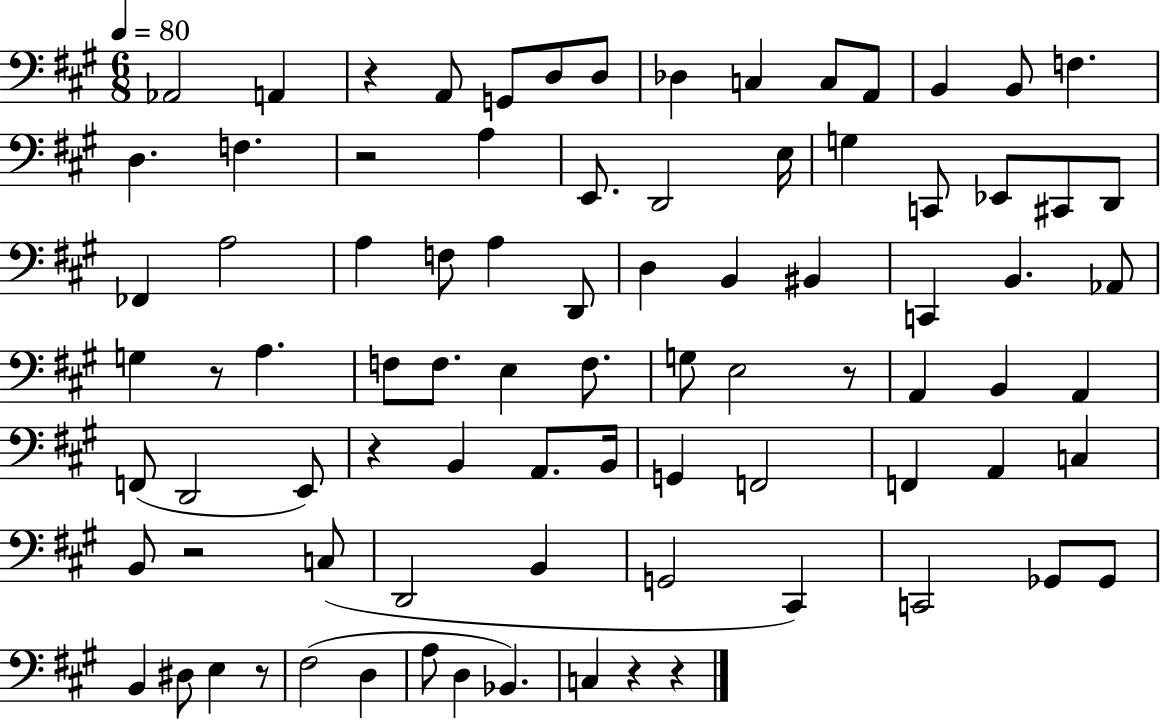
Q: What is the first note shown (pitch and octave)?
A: Ab2